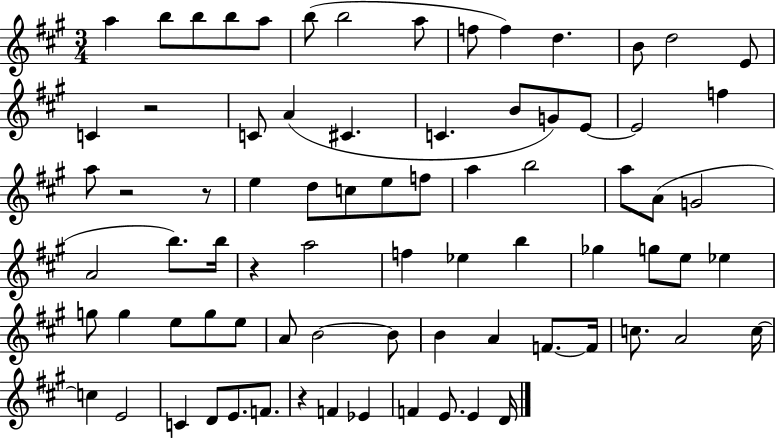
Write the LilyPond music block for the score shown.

{
  \clef treble
  \numericTimeSignature
  \time 3/4
  \key a \major
  a''4 b''8 b''8 b''8 a''8 | b''8( b''2 a''8 | f''8 f''4) d''4. | b'8 d''2 e'8 | \break c'4 r2 | c'8 a'4( cis'4. | c'4. b'8 g'8) e'8~ | e'2 f''4 | \break a''8 r2 r8 | e''4 d''8 c''8 e''8 f''8 | a''4 b''2 | a''8 a'8( g'2 | \break a'2 b''8.) b''16 | r4 a''2 | f''4 ees''4 b''4 | ges''4 g''8 e''8 ees''4 | \break g''8 g''4 e''8 g''8 e''8 | a'8 b'2~ b'8 | b'4 a'4 f'8.~ f'16 | c''8. a'2 c''16~ | \break c''4 e'2 | c'4 d'8 e'8. f'8. | r4 f'4 ees'4 | f'4 e'8. e'4 d'16 | \break \bar "|."
}